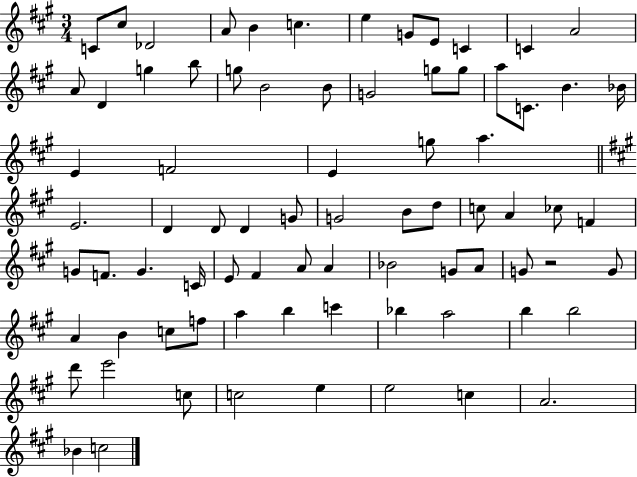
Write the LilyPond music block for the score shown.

{
  \clef treble
  \numericTimeSignature
  \time 3/4
  \key a \major
  c'8 cis''8 des'2 | a'8 b'4 c''4. | e''4 g'8 e'8 c'4 | c'4 a'2 | \break a'8 d'4 g''4 b''8 | g''8 b'2 b'8 | g'2 g''8 g''8 | a''8 c'8. b'4. bes'16 | \break e'4 f'2 | e'4 g''8 a''4. | \bar "||" \break \key a \major e'2. | d'4 d'8 d'4 g'8 | g'2 b'8 d''8 | c''8 a'4 ces''8 f'4 | \break g'8 f'8. g'4. c'16 | e'8 fis'4 a'8 a'4 | bes'2 g'8 a'8 | g'8 r2 g'8 | \break a'4 b'4 c''8 f''8 | a''4 b''4 c'''4 | bes''4 a''2 | b''4 b''2 | \break d'''8 e'''2 c''8 | c''2 e''4 | e''2 c''4 | a'2. | \break bes'4 c''2 | \bar "|."
}